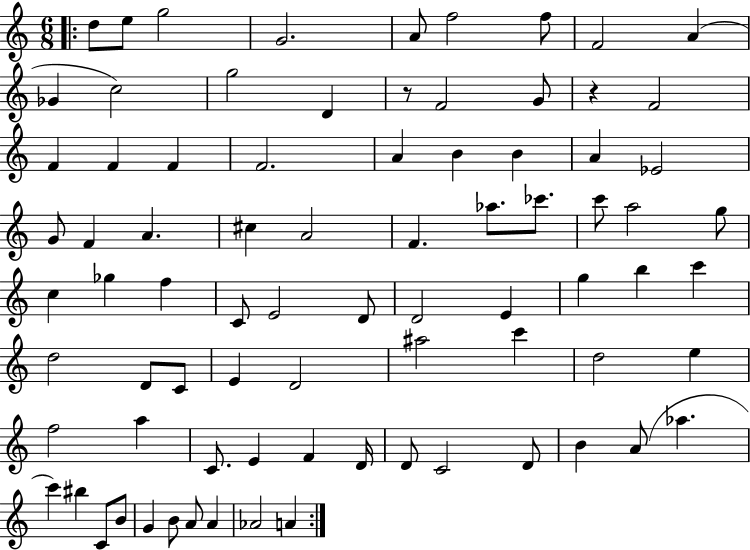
D5/e E5/e G5/h G4/h. A4/e F5/h F5/e F4/h A4/q Gb4/q C5/h G5/h D4/q R/e F4/h G4/e R/q F4/h F4/q F4/q F4/q F4/h. A4/q B4/q B4/q A4/q Eb4/h G4/e F4/q A4/q. C#5/q A4/h F4/q. Ab5/e. Cb6/e. C6/e A5/h G5/e C5/q Gb5/q F5/q C4/e E4/h D4/e D4/h E4/q G5/q B5/q C6/q D5/h D4/e C4/e E4/q D4/h A#5/h C6/q D5/h E5/q F5/h A5/q C4/e. E4/q F4/q D4/s D4/e C4/h D4/e B4/q A4/e Ab5/q. C6/q B#5/q C4/e B4/e G4/q B4/e A4/e A4/q Ab4/h A4/q